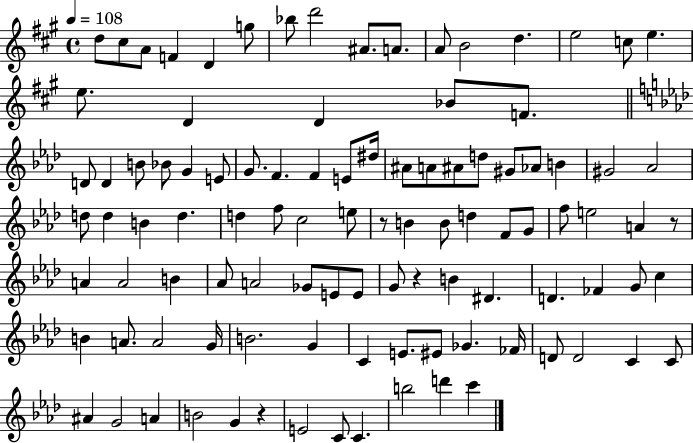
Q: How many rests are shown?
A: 4